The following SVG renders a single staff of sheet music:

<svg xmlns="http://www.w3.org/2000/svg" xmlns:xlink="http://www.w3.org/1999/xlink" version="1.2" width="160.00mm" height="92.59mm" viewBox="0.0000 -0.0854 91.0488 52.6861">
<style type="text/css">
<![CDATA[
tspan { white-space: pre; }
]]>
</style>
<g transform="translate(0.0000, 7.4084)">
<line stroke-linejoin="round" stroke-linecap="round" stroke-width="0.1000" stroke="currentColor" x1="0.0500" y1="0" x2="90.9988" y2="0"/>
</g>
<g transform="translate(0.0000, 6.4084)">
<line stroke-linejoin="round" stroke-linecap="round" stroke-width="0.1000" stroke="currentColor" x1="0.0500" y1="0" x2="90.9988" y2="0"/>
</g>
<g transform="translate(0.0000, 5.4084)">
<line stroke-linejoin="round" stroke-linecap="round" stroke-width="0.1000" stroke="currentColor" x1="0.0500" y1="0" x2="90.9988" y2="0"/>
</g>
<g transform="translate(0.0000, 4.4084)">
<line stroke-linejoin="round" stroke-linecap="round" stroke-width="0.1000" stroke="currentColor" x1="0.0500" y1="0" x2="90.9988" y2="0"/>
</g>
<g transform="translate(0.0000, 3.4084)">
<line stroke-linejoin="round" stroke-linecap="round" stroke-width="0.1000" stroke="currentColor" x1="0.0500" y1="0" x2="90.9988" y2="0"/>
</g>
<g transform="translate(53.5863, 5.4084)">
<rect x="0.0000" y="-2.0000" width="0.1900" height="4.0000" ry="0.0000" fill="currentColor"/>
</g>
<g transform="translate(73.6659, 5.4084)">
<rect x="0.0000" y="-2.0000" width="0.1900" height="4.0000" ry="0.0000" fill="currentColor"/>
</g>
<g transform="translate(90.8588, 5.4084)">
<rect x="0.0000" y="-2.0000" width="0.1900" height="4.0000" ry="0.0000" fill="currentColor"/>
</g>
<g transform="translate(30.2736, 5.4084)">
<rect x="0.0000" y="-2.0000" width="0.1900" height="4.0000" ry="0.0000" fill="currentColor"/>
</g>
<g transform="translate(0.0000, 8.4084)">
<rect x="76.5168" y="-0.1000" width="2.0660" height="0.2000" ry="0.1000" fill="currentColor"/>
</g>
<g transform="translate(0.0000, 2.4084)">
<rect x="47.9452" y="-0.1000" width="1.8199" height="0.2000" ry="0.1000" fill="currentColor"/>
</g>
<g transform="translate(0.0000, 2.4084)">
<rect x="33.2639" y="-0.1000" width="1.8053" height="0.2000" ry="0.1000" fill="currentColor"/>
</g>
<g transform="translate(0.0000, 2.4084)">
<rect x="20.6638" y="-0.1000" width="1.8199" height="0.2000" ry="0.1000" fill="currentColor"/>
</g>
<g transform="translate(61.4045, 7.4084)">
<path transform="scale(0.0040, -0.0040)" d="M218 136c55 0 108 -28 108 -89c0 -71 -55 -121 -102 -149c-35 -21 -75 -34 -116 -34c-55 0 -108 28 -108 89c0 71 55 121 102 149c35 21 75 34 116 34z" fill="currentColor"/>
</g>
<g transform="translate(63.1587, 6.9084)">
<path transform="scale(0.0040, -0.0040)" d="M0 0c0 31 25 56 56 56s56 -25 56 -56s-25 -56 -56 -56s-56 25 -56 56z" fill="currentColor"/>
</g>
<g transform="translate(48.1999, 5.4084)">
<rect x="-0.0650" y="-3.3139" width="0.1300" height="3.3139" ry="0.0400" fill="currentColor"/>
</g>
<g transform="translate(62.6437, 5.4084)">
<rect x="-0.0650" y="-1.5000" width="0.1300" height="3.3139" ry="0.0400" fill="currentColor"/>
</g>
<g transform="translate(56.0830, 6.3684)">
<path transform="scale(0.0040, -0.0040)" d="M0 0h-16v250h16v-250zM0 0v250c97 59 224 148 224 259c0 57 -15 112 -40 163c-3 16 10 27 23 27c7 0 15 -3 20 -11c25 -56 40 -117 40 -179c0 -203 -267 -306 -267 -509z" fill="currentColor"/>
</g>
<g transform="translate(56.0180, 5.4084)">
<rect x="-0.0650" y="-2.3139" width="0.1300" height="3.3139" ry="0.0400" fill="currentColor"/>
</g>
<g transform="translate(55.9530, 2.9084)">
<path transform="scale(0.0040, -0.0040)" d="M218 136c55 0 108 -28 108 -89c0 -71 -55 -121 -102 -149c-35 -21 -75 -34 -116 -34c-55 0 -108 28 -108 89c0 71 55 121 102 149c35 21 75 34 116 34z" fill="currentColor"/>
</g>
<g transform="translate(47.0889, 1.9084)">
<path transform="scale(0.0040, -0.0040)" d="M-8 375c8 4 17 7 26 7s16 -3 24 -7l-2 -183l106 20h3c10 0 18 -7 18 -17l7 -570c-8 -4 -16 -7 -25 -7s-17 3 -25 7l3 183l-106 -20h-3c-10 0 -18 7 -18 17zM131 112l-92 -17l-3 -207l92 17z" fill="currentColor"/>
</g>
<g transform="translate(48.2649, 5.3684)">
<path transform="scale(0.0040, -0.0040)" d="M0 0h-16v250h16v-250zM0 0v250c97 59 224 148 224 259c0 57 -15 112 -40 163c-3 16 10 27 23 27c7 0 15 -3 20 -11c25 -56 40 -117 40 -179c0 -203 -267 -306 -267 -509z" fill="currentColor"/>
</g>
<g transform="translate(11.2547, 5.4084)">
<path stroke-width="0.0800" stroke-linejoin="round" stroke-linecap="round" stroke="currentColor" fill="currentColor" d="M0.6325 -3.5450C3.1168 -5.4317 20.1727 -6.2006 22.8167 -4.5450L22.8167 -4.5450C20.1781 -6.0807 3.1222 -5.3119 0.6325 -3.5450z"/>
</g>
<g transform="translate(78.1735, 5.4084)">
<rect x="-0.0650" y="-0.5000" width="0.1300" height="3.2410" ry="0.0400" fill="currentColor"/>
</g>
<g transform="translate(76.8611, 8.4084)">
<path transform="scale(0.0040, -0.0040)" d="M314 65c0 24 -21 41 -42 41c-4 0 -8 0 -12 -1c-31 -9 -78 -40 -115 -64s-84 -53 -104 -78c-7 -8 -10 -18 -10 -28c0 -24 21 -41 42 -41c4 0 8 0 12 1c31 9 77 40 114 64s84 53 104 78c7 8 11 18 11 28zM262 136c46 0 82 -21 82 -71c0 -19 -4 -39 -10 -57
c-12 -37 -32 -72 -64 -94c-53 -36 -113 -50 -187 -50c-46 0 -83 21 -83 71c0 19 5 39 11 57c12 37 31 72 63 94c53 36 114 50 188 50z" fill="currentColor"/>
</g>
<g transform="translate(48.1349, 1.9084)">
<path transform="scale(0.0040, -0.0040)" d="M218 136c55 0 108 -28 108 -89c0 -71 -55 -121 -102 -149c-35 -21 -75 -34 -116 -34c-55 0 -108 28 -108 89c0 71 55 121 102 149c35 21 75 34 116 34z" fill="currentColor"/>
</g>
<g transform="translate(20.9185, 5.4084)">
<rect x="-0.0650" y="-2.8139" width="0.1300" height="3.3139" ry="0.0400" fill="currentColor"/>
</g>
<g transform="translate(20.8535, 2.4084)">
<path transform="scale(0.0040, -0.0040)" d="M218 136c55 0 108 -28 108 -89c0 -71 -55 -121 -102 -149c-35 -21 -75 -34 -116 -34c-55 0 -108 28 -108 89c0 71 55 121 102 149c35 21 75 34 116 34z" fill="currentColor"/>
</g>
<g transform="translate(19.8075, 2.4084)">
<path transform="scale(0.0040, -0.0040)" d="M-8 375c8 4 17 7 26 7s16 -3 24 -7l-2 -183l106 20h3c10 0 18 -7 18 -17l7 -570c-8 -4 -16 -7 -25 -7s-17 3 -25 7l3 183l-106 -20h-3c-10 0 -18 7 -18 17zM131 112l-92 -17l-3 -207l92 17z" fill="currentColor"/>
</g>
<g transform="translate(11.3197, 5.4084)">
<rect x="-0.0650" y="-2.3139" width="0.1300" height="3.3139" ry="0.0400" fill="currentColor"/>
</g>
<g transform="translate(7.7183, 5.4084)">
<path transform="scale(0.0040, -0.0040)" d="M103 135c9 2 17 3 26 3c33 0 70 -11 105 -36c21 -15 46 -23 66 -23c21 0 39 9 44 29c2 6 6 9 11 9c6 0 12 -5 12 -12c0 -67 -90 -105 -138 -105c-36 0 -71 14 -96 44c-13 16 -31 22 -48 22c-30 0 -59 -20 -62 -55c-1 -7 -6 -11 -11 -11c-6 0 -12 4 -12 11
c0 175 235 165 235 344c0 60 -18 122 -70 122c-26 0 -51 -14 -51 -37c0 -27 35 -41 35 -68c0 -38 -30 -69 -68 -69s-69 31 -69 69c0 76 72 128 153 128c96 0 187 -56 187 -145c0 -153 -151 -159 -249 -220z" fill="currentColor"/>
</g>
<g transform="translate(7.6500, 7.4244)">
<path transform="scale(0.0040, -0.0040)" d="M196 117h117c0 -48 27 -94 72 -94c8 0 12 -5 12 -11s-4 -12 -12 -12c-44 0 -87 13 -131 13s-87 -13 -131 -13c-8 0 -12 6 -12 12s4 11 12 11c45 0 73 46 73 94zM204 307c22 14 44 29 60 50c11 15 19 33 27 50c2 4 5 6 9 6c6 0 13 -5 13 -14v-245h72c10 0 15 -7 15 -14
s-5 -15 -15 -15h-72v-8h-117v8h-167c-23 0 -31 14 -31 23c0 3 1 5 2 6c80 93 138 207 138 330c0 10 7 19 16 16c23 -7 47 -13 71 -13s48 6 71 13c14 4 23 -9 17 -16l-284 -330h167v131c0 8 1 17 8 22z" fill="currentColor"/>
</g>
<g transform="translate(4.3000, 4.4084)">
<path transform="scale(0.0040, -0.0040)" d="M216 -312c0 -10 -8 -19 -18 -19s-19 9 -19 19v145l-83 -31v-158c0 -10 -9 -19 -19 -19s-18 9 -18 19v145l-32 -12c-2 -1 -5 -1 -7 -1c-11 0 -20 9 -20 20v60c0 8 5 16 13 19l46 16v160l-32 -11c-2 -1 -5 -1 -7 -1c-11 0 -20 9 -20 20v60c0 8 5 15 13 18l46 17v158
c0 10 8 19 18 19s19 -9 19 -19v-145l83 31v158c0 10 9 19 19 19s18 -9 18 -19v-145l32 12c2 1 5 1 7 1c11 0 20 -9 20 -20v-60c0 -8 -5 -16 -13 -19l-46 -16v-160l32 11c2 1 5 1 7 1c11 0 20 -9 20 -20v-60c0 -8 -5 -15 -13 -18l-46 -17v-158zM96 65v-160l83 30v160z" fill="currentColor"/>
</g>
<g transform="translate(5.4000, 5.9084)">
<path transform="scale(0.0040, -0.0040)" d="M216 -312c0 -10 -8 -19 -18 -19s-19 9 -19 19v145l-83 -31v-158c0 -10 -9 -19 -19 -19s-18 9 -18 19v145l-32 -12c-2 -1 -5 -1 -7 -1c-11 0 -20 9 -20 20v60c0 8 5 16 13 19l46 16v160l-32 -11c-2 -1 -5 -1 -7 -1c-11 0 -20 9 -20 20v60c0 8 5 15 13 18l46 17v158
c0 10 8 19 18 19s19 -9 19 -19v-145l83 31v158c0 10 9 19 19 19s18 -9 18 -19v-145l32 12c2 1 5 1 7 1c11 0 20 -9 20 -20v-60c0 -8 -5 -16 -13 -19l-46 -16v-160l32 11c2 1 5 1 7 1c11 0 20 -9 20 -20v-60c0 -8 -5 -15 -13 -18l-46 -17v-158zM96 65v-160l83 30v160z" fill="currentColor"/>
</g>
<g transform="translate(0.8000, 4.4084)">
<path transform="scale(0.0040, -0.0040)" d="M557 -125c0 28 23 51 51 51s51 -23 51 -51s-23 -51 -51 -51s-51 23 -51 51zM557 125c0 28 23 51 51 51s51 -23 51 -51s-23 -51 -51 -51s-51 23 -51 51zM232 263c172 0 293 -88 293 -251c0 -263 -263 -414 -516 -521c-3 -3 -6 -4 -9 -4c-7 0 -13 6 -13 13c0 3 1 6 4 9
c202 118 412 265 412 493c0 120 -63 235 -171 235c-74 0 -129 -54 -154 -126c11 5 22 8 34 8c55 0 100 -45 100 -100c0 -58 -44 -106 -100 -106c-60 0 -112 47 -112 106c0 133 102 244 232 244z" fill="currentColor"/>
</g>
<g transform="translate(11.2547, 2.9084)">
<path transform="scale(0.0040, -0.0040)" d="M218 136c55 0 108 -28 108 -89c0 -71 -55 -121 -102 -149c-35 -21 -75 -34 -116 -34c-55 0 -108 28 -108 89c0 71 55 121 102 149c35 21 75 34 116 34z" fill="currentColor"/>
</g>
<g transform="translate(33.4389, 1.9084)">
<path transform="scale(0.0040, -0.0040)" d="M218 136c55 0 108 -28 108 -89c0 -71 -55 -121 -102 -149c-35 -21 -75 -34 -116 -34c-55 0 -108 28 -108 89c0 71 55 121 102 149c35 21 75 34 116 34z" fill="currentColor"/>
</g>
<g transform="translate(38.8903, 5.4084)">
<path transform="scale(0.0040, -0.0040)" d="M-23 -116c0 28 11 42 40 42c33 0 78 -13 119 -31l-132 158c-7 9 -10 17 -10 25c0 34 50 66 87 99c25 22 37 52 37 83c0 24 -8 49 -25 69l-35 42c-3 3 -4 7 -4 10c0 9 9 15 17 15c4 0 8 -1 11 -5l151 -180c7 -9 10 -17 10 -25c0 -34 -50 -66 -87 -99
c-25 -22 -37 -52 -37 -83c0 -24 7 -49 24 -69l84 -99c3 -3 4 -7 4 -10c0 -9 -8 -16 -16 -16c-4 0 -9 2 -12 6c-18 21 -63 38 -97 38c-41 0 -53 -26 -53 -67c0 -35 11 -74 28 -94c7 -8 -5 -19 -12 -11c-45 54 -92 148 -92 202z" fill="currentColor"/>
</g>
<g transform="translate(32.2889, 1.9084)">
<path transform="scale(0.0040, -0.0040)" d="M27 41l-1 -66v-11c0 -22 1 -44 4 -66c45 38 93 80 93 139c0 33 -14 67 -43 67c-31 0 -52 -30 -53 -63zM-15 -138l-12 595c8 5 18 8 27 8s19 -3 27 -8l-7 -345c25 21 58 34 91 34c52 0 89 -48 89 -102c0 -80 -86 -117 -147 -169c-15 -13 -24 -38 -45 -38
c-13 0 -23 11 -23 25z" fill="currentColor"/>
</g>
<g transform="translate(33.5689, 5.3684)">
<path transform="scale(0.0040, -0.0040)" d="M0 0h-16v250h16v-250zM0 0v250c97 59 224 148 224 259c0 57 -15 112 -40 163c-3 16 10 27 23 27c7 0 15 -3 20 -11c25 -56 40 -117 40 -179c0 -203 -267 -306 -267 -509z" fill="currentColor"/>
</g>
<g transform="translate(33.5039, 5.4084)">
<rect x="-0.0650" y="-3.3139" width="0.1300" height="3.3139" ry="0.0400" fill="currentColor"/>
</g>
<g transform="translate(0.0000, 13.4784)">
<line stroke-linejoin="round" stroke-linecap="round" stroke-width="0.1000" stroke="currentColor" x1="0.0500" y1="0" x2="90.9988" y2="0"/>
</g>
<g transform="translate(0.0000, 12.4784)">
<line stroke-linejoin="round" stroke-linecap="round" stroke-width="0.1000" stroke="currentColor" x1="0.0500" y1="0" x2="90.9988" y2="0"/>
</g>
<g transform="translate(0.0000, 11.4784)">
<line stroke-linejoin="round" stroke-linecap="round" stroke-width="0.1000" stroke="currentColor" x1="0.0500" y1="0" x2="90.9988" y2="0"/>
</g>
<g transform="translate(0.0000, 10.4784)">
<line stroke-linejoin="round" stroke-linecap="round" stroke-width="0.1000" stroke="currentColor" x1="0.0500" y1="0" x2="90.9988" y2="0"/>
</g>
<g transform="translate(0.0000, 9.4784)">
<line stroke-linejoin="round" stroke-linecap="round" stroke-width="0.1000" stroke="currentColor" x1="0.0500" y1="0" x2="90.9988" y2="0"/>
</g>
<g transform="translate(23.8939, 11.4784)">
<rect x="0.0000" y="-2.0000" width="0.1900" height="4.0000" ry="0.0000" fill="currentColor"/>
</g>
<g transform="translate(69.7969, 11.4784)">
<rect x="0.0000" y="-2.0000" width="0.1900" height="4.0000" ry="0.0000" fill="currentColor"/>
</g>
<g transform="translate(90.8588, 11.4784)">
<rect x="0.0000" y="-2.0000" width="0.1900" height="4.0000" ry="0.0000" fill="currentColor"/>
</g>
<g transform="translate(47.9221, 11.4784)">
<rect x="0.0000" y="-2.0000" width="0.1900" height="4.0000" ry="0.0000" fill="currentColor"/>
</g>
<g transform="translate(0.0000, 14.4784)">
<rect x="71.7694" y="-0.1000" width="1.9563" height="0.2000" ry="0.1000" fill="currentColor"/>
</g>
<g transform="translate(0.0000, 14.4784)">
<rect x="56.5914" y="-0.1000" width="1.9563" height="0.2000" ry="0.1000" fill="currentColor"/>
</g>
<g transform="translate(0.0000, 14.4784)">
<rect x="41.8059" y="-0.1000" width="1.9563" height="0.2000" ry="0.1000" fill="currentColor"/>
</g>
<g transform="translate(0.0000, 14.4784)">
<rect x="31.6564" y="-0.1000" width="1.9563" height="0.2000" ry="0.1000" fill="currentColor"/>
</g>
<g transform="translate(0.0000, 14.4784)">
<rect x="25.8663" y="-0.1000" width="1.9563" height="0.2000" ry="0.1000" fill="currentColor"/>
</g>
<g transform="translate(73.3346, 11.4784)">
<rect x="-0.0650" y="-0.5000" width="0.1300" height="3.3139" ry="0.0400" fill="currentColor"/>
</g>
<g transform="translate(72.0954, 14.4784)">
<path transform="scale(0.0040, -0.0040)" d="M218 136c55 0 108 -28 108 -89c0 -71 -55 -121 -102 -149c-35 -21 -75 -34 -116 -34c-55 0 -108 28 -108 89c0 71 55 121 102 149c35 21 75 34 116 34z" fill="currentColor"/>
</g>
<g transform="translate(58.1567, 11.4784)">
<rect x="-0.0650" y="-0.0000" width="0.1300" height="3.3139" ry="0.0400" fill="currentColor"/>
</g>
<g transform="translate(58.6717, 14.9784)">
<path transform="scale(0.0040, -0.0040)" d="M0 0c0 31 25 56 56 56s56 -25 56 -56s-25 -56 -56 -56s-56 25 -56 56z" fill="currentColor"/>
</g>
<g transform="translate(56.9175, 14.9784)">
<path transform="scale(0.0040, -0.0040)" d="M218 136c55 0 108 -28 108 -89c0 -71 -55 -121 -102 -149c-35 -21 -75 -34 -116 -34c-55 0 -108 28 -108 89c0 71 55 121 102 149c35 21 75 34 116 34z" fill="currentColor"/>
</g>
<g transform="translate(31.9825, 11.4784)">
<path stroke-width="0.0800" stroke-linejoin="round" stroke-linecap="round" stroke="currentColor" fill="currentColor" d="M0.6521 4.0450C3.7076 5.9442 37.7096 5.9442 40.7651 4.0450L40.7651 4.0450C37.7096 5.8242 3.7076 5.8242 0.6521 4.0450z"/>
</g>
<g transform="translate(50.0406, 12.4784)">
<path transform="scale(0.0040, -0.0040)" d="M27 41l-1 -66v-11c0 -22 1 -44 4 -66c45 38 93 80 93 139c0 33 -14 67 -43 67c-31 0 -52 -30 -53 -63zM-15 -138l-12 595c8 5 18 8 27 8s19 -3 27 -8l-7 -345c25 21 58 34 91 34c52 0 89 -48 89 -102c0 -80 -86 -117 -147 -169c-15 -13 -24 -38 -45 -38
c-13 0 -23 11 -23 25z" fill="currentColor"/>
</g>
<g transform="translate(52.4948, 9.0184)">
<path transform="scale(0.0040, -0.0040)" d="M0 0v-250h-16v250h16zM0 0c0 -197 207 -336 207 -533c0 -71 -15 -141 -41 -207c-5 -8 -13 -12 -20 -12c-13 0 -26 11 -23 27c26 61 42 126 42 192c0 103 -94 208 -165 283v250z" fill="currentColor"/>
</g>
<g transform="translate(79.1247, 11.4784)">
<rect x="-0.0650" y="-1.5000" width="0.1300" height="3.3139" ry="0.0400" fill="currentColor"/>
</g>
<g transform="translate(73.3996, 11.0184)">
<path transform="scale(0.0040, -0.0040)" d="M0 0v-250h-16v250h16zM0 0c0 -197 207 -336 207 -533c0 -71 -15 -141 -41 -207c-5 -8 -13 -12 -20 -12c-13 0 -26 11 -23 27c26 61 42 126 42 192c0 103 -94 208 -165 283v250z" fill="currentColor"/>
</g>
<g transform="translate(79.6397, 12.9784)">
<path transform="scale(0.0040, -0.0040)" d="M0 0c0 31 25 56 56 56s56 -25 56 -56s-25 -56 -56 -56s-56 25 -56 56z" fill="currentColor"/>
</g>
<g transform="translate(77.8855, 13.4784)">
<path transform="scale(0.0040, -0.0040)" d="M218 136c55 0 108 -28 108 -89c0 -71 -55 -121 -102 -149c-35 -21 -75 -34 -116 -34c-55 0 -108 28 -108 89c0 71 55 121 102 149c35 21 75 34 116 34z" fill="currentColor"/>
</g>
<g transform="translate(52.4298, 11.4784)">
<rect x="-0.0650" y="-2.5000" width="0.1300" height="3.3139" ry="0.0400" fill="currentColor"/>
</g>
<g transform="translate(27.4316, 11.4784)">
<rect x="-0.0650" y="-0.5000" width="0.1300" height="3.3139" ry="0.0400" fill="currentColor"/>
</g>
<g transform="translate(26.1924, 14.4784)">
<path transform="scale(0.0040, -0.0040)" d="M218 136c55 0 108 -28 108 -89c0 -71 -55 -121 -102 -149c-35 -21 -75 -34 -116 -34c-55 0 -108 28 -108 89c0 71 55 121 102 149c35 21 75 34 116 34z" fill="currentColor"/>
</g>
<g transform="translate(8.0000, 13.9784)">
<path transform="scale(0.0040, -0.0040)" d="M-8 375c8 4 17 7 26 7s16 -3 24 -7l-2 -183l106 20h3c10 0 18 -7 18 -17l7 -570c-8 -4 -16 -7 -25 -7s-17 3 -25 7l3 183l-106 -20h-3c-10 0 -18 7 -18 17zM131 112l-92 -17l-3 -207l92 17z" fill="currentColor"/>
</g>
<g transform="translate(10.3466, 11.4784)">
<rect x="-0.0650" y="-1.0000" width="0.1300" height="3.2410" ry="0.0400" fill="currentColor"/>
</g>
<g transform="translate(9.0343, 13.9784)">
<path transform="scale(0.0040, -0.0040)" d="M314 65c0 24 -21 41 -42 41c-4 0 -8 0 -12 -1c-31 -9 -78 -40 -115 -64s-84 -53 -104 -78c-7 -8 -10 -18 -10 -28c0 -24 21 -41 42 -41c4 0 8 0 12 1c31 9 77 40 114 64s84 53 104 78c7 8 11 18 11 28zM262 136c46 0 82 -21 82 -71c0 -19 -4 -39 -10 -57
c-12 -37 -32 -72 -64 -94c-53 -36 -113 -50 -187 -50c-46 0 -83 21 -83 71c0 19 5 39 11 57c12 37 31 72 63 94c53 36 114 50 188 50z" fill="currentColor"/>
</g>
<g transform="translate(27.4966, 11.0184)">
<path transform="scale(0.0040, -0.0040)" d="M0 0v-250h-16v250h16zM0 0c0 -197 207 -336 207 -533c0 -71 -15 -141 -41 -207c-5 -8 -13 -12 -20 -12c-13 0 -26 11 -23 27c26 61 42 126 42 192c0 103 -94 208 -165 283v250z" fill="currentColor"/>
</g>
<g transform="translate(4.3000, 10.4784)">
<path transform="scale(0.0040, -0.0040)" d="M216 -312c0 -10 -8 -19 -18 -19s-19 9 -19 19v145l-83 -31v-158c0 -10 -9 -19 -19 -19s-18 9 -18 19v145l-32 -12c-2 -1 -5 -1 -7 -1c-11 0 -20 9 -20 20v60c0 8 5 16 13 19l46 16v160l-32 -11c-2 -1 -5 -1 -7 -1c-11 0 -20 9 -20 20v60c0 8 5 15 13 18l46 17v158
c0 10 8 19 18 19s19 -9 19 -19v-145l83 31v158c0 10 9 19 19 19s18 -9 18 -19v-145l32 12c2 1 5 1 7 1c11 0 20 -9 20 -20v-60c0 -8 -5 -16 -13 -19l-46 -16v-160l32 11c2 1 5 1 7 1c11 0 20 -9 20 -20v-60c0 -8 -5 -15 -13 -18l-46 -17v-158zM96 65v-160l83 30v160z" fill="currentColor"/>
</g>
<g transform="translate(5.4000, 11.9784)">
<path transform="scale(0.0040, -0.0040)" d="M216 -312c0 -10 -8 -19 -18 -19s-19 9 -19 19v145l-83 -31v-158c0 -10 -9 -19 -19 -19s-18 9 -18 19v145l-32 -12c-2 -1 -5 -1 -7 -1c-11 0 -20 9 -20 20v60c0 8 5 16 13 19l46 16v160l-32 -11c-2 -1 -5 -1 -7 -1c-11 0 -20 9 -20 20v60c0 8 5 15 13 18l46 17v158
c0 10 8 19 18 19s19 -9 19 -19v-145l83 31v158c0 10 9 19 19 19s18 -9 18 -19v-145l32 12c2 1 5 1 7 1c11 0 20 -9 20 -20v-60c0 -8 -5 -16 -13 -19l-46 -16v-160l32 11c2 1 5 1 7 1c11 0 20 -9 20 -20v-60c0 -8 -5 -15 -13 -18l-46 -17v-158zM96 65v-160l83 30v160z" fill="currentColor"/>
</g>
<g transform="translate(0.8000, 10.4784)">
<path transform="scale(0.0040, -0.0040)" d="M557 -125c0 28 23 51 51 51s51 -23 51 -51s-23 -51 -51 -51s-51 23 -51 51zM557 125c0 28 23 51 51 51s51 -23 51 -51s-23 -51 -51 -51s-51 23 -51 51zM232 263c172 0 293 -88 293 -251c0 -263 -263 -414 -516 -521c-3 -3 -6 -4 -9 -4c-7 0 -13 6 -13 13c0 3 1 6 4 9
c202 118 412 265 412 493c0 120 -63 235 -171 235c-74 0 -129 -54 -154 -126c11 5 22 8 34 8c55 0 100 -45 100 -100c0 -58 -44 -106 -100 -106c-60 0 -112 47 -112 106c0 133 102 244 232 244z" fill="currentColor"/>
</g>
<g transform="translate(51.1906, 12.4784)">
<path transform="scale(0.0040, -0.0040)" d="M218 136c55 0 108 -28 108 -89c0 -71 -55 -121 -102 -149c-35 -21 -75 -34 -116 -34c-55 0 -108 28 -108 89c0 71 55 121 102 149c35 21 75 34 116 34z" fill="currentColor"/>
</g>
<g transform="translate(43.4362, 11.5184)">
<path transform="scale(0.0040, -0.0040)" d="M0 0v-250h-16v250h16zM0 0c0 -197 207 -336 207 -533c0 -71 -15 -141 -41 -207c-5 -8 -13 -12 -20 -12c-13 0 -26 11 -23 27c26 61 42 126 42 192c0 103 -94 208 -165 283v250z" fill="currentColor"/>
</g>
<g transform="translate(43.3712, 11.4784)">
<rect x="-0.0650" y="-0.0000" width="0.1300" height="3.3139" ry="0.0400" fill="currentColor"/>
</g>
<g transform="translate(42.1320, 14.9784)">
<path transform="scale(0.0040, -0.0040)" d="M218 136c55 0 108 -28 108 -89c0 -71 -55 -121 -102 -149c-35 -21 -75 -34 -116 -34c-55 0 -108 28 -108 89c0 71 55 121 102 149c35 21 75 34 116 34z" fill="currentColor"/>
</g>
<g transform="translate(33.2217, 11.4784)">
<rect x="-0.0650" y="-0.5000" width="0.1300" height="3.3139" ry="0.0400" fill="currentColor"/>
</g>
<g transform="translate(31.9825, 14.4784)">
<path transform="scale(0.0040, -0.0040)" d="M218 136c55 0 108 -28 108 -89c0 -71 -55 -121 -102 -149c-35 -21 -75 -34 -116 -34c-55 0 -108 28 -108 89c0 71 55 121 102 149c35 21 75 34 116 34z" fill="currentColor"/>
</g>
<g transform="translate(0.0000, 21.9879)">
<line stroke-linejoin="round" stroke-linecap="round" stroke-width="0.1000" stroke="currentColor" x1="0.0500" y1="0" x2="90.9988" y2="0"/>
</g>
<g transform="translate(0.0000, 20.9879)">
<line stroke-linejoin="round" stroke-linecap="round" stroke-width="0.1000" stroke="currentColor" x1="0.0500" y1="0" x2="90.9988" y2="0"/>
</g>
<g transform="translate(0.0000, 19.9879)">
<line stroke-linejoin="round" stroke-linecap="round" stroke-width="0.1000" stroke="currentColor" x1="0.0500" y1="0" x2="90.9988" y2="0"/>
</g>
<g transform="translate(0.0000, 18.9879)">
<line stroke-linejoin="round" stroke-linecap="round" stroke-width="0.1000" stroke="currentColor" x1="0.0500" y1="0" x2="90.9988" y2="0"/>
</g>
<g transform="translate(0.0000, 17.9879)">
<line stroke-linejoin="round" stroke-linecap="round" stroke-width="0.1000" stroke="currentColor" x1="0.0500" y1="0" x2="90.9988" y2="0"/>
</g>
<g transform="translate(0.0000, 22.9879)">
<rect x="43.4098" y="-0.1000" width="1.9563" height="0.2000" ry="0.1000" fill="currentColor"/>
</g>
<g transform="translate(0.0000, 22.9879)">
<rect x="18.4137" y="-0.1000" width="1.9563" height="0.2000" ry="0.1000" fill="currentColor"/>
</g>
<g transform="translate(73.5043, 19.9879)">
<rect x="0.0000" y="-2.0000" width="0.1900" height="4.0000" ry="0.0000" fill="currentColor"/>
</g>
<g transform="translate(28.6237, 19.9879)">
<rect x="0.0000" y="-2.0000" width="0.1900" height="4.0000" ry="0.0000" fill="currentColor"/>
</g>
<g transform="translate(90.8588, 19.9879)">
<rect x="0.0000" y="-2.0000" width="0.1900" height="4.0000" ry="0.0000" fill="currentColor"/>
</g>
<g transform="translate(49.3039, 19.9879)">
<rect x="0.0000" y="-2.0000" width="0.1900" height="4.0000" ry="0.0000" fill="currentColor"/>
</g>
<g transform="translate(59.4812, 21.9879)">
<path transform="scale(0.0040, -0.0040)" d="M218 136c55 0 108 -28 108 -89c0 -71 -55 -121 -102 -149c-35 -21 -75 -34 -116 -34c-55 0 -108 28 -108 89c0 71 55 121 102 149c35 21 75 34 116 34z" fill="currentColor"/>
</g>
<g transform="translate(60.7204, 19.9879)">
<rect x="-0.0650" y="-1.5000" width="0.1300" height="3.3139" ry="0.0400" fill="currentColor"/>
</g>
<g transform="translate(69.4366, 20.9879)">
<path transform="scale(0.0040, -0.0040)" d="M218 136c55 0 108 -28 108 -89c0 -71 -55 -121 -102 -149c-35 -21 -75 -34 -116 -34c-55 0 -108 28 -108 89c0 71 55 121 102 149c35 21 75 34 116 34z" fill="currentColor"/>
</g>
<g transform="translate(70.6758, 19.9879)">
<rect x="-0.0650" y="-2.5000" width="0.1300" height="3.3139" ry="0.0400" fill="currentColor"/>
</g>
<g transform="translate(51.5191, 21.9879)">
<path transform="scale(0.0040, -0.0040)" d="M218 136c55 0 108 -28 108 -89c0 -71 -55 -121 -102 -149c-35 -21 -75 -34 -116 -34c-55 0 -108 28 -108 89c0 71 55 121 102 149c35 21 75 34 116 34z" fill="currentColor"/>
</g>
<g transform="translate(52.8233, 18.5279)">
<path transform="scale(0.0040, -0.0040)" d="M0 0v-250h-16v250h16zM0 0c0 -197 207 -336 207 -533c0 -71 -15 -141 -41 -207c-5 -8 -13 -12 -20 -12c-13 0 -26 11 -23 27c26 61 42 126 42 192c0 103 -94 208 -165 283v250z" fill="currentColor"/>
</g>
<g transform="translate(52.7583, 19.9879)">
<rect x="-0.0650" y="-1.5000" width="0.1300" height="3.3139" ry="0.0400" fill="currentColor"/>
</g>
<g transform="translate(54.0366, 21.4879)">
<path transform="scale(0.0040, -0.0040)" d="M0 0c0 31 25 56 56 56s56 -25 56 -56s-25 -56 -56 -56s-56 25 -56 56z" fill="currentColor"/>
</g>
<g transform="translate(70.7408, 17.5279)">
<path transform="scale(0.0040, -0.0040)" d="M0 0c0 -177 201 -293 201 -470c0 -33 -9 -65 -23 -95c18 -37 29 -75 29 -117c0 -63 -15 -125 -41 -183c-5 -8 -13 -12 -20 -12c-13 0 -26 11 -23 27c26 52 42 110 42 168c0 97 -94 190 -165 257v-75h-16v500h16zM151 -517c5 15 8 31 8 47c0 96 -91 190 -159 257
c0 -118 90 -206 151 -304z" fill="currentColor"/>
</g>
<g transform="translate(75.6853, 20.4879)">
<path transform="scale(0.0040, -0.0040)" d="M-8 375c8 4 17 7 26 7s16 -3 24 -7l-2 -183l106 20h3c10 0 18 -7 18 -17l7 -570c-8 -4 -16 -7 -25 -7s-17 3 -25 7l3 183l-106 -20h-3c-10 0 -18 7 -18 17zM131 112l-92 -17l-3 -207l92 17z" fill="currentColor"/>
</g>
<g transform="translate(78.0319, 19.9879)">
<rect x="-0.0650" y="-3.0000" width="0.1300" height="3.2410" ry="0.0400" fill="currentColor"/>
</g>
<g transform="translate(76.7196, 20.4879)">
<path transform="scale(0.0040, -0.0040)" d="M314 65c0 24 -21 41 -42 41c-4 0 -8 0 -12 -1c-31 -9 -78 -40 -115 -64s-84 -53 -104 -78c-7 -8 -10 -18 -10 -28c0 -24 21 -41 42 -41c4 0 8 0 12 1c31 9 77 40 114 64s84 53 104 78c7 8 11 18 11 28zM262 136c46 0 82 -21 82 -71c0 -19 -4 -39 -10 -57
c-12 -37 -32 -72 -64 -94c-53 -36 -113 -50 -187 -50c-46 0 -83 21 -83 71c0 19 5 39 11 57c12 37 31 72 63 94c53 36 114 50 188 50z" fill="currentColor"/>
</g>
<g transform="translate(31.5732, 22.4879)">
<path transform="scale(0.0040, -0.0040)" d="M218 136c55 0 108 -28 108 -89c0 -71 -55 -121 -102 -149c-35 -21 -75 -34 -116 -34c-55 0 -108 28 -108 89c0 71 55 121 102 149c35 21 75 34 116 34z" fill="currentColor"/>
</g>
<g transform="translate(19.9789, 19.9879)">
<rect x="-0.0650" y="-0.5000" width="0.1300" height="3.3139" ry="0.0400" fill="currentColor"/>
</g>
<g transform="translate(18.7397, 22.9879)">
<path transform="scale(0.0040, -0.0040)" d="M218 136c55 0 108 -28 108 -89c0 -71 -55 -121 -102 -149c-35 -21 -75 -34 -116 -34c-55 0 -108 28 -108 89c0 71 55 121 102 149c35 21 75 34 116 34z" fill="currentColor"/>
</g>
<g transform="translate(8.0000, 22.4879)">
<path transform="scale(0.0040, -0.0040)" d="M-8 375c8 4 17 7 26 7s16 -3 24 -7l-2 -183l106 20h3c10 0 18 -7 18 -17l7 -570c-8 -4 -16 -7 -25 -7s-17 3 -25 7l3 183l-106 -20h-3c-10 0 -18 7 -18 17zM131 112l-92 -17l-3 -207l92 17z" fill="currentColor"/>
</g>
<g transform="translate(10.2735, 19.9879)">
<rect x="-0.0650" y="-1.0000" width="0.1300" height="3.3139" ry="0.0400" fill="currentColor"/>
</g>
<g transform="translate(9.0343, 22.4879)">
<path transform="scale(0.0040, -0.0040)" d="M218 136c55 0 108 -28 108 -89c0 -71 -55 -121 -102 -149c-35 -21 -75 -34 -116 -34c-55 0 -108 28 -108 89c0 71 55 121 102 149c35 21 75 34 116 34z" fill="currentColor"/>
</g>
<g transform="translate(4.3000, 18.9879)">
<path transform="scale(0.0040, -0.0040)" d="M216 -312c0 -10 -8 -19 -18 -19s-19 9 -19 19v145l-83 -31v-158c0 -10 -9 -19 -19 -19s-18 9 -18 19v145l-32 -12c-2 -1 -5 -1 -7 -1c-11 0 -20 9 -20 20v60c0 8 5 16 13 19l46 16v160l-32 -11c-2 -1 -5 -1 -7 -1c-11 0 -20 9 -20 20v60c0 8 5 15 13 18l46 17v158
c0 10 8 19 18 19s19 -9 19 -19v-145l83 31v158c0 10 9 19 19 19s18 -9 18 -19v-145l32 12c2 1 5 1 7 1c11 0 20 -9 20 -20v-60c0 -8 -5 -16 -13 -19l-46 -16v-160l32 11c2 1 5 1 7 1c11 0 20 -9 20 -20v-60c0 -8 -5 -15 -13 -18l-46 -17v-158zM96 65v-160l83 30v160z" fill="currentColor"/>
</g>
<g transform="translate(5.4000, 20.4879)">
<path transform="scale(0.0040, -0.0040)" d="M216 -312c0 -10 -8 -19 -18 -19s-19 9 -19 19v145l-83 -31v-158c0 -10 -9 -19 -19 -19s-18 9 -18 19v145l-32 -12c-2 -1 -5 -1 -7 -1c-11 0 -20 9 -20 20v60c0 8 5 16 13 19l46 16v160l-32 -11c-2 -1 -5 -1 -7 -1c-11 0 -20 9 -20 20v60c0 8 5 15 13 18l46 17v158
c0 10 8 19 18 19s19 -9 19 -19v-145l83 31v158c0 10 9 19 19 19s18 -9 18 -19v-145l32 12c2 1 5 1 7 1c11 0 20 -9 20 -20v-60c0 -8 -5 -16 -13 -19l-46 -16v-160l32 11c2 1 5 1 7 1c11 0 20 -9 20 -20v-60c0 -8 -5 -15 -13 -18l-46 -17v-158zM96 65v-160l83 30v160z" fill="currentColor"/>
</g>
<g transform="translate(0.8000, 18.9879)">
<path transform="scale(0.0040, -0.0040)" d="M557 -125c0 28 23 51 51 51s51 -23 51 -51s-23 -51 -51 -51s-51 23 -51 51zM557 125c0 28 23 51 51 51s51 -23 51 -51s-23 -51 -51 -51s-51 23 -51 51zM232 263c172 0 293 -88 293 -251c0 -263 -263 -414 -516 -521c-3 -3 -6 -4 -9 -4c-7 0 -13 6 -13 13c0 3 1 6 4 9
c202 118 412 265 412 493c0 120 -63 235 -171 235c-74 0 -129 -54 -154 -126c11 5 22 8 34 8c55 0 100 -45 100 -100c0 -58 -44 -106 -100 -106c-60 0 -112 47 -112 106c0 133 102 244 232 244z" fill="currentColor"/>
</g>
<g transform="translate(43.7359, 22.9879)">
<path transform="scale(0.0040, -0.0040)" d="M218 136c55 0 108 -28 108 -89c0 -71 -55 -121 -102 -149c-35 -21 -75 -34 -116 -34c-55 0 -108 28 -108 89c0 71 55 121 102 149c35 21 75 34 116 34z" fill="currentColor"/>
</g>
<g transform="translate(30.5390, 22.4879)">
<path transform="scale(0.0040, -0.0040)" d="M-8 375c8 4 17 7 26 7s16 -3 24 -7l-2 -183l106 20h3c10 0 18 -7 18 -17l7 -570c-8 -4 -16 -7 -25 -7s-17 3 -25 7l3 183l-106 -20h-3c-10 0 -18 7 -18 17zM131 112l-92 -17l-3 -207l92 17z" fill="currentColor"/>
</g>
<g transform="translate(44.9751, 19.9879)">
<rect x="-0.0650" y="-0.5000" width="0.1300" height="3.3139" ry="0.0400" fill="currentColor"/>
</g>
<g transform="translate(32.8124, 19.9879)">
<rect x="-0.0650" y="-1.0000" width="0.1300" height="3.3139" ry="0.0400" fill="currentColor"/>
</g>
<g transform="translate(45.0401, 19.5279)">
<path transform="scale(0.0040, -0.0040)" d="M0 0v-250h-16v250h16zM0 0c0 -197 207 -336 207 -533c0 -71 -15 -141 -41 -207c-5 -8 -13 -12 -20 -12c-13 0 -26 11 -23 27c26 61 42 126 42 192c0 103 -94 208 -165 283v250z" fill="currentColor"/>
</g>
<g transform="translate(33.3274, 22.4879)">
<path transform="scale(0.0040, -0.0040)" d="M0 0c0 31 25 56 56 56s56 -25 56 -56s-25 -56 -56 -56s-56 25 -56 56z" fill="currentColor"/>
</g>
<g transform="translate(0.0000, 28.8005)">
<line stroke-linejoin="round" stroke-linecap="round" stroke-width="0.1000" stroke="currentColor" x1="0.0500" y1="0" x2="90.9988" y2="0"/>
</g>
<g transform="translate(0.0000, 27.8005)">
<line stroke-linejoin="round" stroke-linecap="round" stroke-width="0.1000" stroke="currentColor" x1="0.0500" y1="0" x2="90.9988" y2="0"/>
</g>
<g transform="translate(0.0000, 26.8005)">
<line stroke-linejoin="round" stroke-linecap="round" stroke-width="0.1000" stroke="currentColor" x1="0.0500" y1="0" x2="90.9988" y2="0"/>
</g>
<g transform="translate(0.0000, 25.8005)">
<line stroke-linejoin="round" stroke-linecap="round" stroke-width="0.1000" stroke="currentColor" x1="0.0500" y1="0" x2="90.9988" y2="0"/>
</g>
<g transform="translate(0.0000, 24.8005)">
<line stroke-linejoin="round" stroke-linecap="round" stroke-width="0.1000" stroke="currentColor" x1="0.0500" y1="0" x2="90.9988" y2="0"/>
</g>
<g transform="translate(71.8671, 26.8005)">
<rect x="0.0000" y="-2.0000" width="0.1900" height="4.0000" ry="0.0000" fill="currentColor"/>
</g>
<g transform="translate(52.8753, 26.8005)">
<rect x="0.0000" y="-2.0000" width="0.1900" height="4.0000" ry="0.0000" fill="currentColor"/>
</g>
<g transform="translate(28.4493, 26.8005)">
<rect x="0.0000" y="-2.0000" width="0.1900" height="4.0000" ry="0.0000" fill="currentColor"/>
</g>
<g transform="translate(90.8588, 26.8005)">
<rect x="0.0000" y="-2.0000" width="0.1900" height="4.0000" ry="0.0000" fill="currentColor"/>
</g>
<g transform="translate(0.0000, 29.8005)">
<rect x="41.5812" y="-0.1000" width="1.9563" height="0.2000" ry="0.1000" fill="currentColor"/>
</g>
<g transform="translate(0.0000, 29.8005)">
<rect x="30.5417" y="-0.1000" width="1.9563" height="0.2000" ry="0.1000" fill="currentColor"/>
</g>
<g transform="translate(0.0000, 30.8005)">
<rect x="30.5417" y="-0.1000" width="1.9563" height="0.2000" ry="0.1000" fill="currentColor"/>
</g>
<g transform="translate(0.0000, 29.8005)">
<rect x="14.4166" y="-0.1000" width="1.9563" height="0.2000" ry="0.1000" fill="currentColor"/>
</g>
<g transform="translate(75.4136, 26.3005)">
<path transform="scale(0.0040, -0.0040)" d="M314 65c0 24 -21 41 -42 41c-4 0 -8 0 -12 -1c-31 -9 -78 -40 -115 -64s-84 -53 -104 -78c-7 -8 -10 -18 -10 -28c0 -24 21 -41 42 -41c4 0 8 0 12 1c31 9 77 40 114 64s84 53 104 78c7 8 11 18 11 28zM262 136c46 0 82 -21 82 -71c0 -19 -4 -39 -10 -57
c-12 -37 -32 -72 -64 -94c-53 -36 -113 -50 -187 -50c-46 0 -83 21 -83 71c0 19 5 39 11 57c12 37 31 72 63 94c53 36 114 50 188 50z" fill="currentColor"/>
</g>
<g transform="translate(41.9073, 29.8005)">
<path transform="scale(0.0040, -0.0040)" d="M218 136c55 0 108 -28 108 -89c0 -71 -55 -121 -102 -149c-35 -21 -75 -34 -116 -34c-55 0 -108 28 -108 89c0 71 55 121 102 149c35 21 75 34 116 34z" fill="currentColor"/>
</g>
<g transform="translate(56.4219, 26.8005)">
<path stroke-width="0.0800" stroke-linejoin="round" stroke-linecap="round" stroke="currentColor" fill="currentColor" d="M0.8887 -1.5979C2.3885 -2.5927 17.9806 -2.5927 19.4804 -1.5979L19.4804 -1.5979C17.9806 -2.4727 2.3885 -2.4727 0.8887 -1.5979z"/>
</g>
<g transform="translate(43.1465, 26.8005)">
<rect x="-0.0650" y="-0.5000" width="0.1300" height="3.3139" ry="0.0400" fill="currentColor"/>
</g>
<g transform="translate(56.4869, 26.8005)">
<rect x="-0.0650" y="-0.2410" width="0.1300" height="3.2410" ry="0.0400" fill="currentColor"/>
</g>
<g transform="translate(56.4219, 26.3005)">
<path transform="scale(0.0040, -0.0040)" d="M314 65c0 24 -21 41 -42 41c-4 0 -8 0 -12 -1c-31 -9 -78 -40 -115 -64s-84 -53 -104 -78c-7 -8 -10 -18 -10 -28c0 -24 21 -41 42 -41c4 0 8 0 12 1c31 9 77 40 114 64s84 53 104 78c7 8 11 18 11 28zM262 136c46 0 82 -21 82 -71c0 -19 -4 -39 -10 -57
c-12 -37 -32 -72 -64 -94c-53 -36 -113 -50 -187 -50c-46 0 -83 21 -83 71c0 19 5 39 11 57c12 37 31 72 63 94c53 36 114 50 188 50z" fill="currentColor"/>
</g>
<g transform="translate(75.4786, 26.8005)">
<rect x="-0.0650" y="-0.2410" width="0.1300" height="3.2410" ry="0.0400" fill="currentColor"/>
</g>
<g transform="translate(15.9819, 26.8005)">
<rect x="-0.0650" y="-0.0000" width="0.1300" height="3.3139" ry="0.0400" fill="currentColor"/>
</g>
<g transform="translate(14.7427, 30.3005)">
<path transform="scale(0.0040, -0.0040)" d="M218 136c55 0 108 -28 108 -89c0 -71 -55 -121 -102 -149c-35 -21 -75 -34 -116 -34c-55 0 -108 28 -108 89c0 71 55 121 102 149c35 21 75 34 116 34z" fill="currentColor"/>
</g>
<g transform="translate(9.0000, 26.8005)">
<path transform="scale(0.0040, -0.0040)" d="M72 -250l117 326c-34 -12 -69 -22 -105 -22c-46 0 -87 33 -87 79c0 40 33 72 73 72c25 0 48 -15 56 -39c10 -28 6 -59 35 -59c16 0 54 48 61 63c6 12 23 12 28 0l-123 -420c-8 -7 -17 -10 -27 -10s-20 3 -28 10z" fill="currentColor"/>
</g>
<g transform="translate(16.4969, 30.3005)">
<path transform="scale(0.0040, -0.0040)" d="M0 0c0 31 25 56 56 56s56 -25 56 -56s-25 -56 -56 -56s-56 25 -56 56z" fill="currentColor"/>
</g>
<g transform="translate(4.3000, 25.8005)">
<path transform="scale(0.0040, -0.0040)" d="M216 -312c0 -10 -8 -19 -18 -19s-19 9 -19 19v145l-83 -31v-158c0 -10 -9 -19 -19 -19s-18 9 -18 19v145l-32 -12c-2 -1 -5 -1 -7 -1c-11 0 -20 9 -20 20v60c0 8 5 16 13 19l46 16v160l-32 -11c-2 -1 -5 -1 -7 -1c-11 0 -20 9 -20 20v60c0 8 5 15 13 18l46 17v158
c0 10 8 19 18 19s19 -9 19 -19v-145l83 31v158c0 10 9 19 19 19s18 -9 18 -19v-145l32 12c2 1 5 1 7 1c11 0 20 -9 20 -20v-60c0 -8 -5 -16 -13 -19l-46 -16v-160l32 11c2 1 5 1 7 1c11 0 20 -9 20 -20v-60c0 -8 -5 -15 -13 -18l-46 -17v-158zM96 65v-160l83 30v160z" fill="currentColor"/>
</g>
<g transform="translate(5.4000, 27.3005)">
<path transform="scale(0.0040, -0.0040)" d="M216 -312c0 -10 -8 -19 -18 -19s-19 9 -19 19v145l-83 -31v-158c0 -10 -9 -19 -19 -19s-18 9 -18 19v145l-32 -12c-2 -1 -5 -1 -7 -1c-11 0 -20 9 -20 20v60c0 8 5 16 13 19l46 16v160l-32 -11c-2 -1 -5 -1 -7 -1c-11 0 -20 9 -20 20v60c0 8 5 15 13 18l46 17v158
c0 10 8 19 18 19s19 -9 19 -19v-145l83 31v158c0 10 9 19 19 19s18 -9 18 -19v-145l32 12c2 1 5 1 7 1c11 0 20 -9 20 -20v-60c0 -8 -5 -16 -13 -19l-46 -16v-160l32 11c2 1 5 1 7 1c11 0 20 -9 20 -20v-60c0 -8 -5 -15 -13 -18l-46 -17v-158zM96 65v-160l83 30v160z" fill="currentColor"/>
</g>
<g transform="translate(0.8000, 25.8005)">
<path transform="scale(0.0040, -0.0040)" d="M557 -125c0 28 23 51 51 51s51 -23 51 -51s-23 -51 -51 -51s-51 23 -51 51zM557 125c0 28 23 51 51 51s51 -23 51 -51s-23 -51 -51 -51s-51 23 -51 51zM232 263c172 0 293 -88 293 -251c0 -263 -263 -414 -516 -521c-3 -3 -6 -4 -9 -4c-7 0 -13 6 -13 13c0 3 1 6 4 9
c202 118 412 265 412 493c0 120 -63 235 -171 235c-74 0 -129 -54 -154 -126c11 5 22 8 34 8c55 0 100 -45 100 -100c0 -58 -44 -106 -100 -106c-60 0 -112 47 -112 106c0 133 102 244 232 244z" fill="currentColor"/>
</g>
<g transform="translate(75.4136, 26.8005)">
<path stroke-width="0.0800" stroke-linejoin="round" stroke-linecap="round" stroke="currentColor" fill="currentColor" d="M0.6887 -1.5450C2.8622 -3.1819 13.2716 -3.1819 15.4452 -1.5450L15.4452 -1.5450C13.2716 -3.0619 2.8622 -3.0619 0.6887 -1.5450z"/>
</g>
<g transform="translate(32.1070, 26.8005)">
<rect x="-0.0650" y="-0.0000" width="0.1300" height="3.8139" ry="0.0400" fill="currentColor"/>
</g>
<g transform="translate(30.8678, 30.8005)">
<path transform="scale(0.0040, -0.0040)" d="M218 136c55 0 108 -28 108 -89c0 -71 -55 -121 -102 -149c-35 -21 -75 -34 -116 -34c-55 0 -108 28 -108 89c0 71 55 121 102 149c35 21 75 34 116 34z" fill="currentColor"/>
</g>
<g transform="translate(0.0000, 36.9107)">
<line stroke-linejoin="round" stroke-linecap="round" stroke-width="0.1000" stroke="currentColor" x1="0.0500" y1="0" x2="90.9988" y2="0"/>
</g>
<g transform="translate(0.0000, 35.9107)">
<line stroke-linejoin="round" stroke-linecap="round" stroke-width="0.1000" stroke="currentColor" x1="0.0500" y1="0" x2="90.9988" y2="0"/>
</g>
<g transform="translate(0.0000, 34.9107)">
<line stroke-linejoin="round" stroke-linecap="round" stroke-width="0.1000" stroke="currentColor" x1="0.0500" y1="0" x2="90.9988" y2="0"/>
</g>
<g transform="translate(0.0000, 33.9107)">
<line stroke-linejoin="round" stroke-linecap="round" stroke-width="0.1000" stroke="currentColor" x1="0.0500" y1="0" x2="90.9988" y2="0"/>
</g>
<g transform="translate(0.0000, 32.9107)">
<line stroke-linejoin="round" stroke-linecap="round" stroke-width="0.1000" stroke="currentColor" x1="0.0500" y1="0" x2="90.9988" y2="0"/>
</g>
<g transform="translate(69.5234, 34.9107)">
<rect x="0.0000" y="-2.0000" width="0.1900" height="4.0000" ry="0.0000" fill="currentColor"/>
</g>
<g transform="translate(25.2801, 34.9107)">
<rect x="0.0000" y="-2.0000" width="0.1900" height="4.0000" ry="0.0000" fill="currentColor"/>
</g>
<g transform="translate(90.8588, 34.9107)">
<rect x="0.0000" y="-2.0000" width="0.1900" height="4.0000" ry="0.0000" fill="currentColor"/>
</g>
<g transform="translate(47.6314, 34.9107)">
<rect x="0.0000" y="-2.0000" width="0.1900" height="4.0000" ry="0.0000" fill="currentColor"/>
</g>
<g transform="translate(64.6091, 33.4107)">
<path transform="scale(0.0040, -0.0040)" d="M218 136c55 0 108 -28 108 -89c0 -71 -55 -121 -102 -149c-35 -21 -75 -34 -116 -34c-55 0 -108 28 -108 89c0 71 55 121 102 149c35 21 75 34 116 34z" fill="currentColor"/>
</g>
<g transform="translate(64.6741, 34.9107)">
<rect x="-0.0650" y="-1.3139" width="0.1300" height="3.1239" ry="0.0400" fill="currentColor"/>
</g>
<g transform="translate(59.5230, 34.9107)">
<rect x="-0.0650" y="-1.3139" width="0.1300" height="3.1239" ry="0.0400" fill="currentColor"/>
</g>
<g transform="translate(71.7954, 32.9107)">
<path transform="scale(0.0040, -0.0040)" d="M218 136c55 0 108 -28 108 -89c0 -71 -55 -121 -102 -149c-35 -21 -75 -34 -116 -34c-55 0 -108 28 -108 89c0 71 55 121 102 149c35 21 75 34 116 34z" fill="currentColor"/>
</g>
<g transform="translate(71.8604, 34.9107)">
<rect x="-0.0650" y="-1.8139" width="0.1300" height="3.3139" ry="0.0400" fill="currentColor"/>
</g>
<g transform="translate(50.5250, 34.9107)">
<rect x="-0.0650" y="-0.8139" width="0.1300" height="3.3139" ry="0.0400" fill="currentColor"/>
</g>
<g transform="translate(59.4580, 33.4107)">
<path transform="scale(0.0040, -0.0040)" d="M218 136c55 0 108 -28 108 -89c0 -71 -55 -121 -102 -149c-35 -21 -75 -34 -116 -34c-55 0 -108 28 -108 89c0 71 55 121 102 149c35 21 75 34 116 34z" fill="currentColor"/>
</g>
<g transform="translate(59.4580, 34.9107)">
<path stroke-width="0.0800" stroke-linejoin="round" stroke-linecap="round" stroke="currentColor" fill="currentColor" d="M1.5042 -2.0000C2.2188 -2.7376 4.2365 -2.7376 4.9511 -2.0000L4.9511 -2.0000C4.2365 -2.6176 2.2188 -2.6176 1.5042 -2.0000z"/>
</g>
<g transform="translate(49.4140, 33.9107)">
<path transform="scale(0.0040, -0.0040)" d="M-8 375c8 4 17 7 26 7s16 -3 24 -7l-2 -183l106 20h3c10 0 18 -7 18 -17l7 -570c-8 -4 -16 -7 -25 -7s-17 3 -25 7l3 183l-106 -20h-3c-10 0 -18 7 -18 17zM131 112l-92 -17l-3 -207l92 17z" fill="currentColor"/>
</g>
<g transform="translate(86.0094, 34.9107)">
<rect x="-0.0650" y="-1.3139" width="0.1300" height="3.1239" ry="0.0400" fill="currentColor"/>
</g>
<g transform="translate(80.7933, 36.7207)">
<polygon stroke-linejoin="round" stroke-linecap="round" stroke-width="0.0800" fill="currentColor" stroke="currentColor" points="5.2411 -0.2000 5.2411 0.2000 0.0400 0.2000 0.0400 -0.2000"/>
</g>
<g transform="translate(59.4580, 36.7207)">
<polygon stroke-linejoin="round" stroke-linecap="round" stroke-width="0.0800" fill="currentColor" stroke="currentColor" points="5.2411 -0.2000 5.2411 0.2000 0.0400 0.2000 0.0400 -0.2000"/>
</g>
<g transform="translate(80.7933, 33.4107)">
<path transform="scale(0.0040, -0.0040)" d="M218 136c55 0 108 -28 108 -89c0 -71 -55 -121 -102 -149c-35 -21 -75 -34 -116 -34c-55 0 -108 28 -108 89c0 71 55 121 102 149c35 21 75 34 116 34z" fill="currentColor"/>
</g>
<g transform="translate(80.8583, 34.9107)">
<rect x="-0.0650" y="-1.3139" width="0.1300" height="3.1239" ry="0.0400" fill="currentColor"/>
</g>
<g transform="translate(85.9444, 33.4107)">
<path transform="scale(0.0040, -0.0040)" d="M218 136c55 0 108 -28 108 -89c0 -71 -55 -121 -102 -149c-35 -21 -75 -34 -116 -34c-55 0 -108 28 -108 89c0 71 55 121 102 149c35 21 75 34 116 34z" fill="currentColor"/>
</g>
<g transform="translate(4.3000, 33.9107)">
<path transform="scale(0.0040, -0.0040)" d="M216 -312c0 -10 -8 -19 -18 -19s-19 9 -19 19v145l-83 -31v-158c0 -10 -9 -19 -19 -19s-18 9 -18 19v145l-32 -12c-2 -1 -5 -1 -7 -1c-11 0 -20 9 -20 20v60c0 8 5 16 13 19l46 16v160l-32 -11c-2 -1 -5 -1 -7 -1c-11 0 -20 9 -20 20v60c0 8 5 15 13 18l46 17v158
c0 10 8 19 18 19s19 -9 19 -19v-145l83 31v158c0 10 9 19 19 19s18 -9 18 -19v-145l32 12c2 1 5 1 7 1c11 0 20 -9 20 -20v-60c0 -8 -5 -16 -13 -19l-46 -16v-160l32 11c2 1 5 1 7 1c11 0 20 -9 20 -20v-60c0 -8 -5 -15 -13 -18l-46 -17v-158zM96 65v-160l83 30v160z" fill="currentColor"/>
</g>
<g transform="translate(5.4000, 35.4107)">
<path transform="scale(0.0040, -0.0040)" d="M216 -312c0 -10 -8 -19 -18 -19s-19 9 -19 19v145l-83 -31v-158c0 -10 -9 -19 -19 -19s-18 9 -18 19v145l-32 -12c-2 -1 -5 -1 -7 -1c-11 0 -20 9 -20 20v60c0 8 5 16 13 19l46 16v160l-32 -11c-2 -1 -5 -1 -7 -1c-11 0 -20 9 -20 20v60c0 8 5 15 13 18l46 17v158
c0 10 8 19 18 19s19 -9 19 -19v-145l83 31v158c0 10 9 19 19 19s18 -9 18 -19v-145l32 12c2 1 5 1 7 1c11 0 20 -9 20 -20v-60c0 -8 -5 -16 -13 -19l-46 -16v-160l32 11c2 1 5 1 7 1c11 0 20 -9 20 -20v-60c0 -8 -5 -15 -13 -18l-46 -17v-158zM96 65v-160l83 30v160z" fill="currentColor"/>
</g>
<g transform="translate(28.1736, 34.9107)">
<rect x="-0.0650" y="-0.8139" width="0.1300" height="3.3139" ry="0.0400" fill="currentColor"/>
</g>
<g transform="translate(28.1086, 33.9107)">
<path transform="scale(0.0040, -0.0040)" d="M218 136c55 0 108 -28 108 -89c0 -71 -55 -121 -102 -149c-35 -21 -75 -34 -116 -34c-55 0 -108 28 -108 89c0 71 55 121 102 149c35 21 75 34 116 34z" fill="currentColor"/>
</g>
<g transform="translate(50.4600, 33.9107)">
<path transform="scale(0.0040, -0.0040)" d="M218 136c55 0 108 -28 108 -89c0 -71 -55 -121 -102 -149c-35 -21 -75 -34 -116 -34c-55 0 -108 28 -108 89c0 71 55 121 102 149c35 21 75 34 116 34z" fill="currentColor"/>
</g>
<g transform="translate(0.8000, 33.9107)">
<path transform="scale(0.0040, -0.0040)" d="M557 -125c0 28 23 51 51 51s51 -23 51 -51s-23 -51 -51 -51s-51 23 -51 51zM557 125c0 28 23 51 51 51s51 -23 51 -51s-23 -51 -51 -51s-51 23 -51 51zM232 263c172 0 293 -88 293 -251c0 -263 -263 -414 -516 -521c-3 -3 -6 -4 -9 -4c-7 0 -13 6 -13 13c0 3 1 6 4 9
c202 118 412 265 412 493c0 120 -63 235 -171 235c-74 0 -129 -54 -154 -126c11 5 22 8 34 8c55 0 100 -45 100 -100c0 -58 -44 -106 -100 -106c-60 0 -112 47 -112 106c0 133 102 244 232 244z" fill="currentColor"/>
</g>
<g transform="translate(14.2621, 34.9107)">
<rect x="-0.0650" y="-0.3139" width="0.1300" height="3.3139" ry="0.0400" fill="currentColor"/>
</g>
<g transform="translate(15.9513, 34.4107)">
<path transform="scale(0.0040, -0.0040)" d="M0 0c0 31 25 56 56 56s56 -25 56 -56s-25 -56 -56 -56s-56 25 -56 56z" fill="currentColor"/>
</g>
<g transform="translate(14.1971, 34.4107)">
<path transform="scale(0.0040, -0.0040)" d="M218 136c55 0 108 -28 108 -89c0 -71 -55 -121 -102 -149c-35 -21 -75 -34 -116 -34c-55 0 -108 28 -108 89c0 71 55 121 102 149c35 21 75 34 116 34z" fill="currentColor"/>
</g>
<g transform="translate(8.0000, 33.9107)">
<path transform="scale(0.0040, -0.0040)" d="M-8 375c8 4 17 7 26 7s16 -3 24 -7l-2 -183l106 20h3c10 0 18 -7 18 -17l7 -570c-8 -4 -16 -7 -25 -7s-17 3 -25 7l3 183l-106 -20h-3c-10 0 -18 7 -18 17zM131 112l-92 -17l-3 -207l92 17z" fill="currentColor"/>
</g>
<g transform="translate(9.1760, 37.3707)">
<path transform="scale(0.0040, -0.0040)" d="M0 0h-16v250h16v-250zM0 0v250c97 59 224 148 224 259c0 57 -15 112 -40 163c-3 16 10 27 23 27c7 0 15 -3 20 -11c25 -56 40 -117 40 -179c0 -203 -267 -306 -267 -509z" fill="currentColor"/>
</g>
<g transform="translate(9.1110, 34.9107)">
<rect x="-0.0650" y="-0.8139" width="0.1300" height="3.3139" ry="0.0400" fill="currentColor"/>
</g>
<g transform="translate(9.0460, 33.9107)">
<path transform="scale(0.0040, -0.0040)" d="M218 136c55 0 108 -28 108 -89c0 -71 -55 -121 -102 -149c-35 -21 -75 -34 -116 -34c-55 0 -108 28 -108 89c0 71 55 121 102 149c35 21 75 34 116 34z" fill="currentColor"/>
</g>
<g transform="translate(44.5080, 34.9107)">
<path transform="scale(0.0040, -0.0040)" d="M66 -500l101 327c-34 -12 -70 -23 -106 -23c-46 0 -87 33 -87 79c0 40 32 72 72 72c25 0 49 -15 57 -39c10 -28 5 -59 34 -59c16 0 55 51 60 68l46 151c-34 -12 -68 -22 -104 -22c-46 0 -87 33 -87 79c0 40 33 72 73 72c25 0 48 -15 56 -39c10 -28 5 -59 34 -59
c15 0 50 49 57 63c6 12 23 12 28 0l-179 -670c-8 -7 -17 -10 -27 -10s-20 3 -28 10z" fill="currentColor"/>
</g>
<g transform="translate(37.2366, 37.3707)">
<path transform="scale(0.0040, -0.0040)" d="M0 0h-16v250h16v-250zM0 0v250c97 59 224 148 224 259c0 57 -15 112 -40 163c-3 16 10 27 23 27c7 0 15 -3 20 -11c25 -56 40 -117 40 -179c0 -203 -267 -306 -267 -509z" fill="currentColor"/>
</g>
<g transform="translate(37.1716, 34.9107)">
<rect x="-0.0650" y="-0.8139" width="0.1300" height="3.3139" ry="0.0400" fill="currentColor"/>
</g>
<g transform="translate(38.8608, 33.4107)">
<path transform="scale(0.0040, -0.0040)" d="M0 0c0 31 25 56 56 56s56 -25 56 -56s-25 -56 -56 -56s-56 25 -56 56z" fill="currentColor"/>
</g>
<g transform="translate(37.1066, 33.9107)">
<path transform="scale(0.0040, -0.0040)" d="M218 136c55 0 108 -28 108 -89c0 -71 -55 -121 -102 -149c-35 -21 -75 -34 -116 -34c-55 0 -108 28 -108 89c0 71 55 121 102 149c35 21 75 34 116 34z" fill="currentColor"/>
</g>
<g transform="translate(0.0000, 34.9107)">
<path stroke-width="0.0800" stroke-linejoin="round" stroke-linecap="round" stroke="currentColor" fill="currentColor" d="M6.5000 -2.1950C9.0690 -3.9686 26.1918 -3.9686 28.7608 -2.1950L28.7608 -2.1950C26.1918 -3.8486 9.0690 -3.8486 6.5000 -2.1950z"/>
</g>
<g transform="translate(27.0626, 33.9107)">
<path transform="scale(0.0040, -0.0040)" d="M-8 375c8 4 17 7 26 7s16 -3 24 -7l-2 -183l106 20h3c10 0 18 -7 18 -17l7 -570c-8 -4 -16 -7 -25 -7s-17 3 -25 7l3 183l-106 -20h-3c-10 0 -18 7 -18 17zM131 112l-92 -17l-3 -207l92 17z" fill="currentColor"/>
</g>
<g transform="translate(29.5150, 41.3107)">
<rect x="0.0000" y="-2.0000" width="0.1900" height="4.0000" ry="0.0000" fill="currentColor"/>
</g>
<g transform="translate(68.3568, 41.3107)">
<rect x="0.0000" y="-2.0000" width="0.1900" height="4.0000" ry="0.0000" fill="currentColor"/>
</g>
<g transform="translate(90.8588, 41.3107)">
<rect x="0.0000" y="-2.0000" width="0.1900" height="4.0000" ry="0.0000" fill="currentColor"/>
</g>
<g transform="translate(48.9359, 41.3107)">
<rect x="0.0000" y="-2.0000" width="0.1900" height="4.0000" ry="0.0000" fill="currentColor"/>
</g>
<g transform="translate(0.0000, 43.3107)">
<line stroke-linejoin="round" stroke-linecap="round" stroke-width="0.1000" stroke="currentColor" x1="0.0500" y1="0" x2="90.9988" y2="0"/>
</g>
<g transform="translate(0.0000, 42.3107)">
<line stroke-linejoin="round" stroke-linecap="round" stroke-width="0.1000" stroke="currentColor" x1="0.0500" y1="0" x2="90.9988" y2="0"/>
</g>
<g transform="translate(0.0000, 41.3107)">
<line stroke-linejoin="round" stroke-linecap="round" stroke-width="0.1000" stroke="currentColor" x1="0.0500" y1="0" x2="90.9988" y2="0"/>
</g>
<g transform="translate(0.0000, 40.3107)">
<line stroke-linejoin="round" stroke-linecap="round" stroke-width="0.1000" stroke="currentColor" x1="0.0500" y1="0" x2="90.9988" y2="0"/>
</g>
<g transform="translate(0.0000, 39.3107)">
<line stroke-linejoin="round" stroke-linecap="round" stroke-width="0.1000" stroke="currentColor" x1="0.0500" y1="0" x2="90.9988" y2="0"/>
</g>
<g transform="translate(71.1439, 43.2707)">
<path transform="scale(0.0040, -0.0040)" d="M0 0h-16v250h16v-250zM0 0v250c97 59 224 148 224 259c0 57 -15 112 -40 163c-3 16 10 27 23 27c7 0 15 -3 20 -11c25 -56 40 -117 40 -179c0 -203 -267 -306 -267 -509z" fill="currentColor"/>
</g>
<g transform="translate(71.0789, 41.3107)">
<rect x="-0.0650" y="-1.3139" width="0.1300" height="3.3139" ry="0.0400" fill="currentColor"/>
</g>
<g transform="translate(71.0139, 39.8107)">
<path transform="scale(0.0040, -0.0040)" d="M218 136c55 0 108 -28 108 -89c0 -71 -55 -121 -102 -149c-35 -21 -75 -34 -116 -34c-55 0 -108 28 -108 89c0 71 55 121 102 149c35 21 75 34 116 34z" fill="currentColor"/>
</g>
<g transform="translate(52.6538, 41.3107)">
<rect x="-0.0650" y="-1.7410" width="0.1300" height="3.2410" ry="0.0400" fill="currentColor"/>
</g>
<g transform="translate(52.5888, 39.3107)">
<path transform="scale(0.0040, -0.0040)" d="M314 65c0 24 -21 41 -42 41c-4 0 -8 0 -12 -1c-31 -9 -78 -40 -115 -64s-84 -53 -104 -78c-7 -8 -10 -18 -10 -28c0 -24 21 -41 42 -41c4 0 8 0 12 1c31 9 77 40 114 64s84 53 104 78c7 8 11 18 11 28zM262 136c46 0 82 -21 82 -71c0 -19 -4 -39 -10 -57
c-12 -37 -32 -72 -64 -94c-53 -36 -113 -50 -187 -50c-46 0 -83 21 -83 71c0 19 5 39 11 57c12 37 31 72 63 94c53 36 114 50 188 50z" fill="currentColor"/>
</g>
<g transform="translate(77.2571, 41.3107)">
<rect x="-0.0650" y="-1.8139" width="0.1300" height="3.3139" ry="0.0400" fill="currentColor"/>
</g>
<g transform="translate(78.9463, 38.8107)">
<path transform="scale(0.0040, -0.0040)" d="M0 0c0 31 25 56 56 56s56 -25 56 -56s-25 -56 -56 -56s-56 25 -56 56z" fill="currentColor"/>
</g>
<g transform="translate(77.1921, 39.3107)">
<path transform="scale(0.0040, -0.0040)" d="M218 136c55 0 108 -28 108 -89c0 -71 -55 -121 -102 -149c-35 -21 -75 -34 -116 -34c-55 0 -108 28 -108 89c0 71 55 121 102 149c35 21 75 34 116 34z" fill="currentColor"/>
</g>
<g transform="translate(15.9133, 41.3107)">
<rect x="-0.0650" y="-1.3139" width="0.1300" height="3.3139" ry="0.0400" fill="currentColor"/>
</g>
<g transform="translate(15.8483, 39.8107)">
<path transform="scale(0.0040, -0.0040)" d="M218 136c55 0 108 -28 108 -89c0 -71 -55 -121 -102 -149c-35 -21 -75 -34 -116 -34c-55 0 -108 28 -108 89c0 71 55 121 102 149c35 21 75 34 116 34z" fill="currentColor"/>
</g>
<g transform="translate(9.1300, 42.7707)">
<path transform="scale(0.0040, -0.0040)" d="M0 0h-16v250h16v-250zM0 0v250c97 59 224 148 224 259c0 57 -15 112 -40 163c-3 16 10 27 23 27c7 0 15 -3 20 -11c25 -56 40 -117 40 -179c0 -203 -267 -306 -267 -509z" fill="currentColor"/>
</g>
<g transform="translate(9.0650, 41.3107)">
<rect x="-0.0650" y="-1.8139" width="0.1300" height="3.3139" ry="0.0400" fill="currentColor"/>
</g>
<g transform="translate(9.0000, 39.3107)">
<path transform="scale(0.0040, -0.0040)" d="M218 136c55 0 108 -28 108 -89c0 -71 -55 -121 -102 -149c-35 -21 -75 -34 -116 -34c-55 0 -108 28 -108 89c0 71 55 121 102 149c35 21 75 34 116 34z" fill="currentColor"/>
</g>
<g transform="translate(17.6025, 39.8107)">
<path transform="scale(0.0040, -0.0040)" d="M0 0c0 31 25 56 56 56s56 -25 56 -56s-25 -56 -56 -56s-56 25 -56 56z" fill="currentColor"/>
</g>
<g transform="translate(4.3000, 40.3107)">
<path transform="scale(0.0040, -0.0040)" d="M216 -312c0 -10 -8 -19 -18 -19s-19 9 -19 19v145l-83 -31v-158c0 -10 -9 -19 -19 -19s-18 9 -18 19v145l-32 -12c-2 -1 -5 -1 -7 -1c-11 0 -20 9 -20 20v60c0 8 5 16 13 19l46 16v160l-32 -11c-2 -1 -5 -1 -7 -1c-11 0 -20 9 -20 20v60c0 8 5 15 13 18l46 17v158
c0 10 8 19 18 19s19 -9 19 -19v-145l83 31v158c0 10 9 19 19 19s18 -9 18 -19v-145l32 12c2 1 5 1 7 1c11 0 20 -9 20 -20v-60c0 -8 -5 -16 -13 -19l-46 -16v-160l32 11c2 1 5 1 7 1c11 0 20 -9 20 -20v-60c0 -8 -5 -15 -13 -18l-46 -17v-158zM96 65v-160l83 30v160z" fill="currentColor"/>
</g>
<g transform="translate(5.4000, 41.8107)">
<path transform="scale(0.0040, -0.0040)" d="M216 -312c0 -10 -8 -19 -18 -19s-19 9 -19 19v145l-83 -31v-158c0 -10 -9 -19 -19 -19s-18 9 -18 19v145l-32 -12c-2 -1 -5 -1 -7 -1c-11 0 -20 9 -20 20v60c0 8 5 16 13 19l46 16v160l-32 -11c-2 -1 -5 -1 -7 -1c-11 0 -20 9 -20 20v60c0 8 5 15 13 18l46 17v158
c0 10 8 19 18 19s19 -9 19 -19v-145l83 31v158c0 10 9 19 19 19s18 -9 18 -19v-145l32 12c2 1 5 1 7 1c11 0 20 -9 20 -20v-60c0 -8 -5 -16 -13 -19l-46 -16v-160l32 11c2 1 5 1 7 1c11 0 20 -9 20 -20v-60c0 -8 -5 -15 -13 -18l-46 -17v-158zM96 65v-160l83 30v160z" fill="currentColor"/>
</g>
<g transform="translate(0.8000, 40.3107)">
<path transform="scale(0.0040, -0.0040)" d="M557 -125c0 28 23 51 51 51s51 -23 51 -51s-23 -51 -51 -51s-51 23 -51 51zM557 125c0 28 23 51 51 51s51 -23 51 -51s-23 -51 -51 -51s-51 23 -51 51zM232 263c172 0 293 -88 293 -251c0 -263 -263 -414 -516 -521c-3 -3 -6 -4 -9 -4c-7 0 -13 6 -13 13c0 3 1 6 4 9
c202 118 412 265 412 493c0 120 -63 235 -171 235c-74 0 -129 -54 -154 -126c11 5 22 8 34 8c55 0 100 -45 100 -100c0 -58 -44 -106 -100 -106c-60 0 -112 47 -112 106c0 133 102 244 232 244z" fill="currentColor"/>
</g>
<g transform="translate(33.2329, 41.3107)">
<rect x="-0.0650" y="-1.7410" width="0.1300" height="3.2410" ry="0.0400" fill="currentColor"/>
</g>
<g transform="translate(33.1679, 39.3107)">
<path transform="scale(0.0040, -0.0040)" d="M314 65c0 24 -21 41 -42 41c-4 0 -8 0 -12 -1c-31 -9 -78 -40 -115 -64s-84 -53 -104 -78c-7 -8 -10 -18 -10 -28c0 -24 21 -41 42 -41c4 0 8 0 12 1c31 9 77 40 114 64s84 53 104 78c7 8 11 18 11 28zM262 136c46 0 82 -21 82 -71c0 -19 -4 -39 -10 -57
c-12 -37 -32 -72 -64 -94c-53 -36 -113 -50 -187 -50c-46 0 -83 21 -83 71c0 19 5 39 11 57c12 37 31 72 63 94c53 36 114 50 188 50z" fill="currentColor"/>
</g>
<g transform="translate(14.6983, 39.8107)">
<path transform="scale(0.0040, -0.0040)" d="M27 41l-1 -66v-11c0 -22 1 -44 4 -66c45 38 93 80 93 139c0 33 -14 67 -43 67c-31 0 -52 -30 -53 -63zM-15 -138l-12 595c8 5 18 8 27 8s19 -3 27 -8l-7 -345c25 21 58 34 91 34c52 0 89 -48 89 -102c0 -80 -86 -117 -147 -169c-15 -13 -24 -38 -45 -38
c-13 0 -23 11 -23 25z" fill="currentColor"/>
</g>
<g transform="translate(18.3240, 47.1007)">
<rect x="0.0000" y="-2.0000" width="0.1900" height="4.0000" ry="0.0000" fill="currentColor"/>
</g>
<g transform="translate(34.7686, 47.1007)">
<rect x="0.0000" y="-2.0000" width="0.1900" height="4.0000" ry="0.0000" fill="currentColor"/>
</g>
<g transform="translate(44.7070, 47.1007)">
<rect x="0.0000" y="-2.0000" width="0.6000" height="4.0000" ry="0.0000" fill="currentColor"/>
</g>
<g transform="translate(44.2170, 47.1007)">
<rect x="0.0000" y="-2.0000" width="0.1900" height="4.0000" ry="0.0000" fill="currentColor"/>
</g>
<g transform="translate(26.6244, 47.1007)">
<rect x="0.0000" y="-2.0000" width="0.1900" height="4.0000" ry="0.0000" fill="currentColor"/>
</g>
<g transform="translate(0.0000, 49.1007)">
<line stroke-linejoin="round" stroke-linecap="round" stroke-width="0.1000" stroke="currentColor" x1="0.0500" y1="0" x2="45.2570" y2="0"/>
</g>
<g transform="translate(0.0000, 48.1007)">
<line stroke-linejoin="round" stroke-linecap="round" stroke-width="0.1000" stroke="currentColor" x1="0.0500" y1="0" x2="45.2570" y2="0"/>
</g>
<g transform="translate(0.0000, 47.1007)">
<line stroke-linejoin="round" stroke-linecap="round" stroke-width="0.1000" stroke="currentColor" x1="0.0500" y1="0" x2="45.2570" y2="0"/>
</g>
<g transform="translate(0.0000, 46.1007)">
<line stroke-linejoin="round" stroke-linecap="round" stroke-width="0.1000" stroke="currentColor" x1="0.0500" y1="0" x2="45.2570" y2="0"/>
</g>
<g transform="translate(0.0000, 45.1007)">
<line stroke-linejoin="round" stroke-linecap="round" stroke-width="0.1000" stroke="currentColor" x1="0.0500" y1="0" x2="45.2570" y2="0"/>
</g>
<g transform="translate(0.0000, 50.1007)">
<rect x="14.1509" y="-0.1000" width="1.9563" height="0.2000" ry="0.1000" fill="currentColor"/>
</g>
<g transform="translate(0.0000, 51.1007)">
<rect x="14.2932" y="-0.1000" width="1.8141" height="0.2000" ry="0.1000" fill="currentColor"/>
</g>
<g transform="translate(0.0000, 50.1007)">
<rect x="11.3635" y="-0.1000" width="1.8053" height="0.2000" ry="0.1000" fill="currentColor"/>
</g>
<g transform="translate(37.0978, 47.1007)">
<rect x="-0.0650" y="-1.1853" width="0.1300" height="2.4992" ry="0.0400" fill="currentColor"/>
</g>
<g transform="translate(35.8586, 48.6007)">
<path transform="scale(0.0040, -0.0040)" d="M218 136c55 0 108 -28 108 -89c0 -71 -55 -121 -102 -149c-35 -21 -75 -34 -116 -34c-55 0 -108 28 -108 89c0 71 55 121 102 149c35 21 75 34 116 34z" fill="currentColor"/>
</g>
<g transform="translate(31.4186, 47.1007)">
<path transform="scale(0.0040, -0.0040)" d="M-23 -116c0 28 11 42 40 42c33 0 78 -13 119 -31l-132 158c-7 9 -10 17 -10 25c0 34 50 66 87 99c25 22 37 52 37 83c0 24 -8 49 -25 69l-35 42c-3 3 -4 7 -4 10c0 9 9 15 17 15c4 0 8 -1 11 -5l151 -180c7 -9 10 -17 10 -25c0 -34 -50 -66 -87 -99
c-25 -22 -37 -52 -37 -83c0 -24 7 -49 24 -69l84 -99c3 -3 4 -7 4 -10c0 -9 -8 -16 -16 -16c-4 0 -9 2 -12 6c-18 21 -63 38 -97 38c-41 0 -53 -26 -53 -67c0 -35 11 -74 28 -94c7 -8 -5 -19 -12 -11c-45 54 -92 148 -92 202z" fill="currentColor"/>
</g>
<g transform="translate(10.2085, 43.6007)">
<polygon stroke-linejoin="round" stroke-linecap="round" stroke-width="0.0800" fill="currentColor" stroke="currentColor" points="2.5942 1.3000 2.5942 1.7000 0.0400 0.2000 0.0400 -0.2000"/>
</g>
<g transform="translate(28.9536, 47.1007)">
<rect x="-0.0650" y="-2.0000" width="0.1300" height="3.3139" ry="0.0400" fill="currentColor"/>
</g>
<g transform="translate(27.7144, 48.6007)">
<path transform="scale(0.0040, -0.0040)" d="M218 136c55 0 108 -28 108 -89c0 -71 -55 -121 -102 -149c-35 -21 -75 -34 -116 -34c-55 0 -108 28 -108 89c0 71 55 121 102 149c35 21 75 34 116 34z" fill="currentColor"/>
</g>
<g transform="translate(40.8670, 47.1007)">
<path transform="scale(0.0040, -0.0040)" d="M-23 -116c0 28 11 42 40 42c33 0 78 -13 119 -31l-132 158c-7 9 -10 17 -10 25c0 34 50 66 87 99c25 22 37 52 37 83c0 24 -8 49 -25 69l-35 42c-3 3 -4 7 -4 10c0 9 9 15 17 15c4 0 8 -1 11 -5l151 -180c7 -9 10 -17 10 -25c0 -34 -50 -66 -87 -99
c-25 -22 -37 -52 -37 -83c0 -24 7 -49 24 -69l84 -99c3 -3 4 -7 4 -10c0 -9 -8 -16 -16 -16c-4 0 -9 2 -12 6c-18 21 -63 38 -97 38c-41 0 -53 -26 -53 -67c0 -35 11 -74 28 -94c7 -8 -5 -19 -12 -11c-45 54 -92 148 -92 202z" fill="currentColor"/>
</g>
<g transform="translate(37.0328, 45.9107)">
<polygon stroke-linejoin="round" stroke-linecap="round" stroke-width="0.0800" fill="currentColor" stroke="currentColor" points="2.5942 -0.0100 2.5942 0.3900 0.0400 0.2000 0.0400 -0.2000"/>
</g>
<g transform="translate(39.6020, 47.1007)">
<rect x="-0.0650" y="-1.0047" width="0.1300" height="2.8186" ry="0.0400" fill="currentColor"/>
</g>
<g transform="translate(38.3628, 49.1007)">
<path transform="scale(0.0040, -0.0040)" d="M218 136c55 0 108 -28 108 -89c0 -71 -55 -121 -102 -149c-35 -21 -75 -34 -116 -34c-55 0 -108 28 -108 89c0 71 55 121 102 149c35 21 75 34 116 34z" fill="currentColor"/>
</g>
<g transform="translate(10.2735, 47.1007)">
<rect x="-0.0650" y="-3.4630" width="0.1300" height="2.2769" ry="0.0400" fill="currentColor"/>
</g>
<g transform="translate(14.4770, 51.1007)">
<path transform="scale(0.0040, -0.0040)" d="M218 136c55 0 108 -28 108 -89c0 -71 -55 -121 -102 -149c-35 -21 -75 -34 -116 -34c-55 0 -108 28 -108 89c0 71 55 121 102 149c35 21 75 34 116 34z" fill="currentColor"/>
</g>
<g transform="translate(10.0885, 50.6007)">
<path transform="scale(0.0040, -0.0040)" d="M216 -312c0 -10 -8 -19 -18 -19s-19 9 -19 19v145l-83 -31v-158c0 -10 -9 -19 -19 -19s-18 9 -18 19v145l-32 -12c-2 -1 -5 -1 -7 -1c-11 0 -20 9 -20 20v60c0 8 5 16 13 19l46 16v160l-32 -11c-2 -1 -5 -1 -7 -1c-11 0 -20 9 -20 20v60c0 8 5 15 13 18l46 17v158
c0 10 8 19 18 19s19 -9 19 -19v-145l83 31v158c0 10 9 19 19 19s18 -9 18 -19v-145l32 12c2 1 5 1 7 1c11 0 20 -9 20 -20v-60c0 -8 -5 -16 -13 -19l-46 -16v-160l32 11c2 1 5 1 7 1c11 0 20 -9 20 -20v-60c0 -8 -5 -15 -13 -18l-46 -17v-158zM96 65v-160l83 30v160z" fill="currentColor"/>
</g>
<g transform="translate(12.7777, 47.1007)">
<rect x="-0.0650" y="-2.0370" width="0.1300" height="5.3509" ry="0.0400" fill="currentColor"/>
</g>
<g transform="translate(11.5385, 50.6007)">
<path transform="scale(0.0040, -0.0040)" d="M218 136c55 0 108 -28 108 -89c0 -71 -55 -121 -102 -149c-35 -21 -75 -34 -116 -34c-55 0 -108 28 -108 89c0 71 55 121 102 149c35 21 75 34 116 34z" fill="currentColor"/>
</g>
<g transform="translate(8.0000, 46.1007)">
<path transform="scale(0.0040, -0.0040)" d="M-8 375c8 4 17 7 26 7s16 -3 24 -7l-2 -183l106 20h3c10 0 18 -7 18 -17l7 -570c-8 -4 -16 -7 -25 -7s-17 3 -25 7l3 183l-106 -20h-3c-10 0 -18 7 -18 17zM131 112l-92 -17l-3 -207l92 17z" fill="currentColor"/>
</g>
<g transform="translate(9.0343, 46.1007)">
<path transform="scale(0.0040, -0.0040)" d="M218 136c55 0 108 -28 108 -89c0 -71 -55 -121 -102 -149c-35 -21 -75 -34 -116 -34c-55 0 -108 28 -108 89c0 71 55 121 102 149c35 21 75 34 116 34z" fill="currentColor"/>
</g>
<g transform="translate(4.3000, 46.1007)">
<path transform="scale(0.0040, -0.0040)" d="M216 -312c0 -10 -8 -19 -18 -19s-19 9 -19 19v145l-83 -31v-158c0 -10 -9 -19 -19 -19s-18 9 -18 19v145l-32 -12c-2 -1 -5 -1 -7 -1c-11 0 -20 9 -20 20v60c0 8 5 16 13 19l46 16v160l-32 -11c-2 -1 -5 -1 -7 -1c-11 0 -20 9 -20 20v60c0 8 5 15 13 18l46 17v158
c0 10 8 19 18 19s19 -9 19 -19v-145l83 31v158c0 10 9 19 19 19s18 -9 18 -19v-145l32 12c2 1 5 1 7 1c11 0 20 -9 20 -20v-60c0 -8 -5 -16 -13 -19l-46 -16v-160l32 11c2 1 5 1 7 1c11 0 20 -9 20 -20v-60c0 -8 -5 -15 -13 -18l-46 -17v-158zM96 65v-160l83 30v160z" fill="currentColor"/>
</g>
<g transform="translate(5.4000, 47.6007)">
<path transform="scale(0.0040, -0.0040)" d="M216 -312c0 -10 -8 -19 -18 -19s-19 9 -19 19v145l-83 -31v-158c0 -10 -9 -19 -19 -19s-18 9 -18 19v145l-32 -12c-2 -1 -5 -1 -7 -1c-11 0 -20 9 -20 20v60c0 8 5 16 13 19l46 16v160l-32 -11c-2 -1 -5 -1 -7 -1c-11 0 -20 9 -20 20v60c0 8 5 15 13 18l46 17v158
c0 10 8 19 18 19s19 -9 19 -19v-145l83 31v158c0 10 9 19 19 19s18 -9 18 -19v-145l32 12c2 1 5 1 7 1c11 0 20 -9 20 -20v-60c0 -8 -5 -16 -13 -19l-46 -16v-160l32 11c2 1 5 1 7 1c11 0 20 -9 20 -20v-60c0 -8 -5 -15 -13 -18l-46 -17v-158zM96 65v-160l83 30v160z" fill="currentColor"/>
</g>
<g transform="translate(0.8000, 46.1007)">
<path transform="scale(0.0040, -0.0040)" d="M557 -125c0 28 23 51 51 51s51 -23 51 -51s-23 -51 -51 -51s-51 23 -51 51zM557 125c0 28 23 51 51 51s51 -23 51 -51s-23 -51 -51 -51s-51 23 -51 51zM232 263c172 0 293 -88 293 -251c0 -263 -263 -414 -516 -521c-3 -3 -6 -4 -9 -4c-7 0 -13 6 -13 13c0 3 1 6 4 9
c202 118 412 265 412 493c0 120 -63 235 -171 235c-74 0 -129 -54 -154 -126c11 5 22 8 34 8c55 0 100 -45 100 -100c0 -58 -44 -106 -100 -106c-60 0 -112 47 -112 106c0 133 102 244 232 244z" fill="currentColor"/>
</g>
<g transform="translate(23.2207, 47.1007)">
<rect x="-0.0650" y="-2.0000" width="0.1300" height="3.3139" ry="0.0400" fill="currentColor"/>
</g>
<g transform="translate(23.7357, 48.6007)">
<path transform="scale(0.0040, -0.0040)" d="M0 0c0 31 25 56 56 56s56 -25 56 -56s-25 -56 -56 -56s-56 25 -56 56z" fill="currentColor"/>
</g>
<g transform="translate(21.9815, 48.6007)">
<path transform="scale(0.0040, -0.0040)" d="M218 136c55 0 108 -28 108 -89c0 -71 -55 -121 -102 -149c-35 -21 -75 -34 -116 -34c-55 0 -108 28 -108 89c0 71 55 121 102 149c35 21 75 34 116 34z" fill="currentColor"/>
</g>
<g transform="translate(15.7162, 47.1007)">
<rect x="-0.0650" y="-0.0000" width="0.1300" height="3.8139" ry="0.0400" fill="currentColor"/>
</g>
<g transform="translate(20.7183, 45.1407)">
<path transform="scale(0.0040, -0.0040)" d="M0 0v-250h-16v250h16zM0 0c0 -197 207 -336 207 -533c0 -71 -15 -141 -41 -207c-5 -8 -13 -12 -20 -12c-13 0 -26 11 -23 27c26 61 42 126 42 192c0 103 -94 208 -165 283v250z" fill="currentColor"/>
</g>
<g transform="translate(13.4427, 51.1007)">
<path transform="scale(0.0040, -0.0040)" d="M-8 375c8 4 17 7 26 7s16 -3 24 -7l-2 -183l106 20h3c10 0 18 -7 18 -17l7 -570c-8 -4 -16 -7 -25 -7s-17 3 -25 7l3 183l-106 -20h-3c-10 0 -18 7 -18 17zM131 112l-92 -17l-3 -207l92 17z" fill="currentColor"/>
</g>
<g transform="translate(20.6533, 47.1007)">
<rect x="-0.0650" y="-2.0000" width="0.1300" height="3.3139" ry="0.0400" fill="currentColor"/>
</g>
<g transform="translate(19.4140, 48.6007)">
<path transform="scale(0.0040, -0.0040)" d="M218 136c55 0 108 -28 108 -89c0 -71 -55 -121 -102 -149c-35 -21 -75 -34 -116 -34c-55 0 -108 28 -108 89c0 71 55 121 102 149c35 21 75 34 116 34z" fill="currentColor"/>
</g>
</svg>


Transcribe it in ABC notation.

X:1
T:
M:2/4
L:1/8
K:D clef=bass
(B,2 =C2 | _D) z2 =D | B, G,,3 | E,,4 |
=F,,4 | E,, (E,,2 D,, | _B,, D,,3 | E,,) G,,3 |
=F,,2 E,,2 | =F,,3 E,, | G,,3/2 G,,2 B,,/2 | =C,4 |
z D,,3 | C,,2 E,,2 | E,4- | (E,4 |
=F, E,3 | =F,2) =F,3/2 z/2 | =F,2 G,- G, | A,2 G, G, |
A, _G,3 | A,4 | A,4 | G, A,3 |
=F, ^D,, =C,,2 | A,, A,,3 | A,,2 z2 | A,, G,, z2 |]